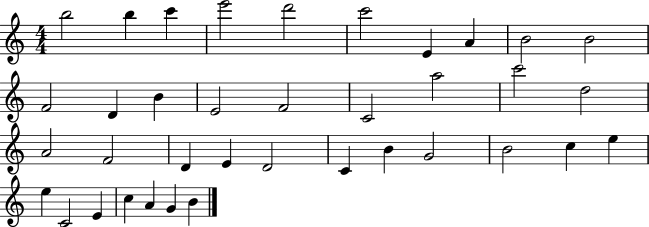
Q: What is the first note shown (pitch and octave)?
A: B5